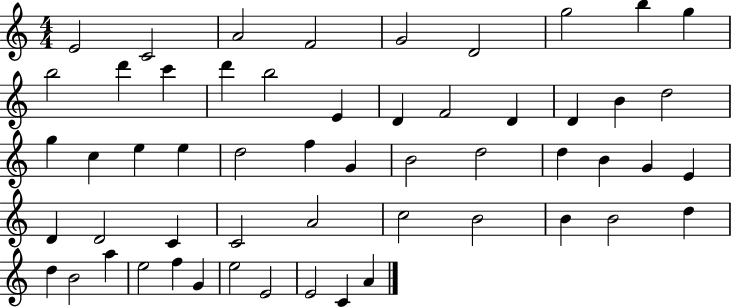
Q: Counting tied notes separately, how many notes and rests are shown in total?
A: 55